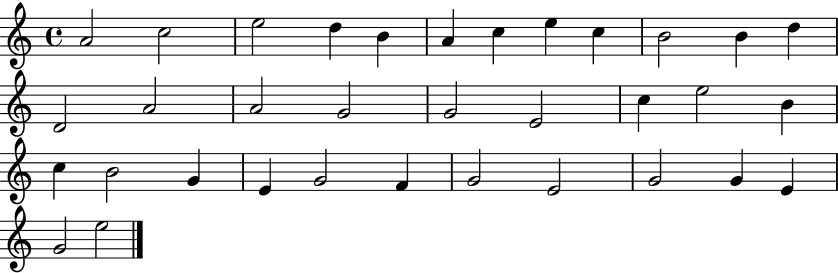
A4/h C5/h E5/h D5/q B4/q A4/q C5/q E5/q C5/q B4/h B4/q D5/q D4/h A4/h A4/h G4/h G4/h E4/h C5/q E5/h B4/q C5/q B4/h G4/q E4/q G4/h F4/q G4/h E4/h G4/h G4/q E4/q G4/h E5/h